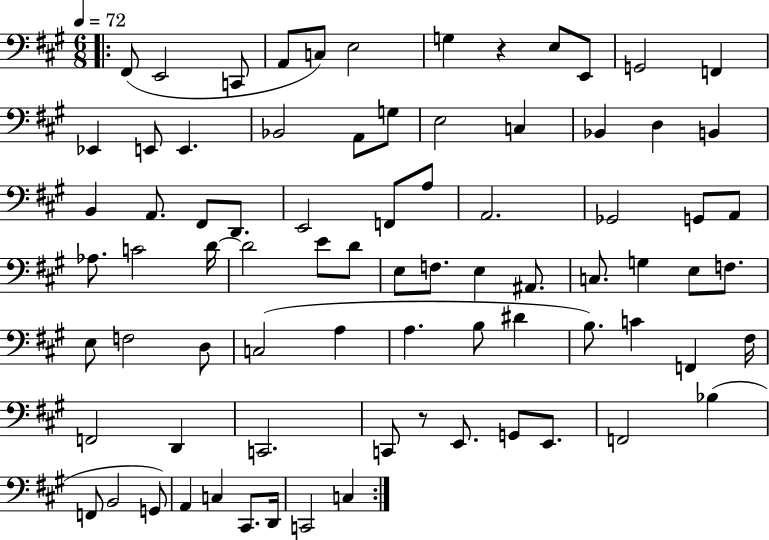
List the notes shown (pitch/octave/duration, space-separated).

F#2/e E2/h C2/e A2/e C3/e E3/h G3/q R/q E3/e E2/e G2/h F2/q Eb2/q E2/e E2/q. Bb2/h A2/e G3/e E3/h C3/q Bb2/q D3/q B2/q B2/q A2/e. F#2/e D2/e. E2/h F2/e A3/e A2/h. Gb2/h G2/e A2/e Ab3/e. C4/h D4/s D4/h E4/e D4/e E3/e F3/e. E3/q A#2/e. C3/e. G3/q E3/e F3/e. E3/e F3/h D3/e C3/h A3/q A3/q. B3/e D#4/q B3/e. C4/q F2/q F#3/s F2/h D2/q C2/h. C2/e R/e E2/e. G2/e E2/e. F2/h Bb3/q F2/e B2/h G2/e A2/q C3/q C#2/e. D2/s C2/h C3/q